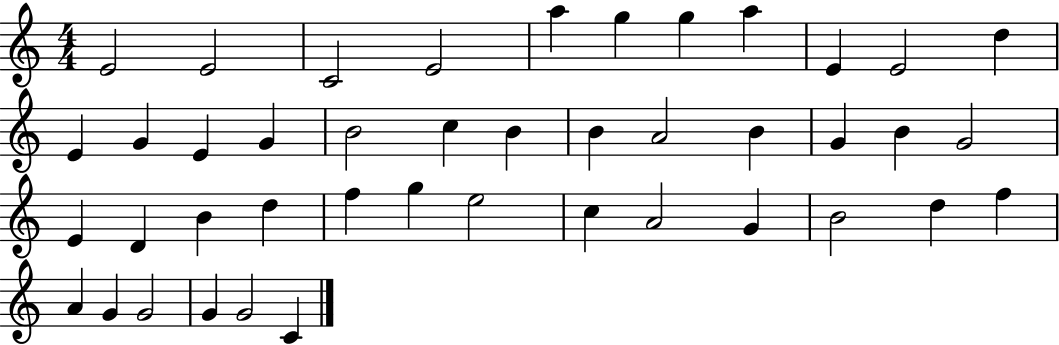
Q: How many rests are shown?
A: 0